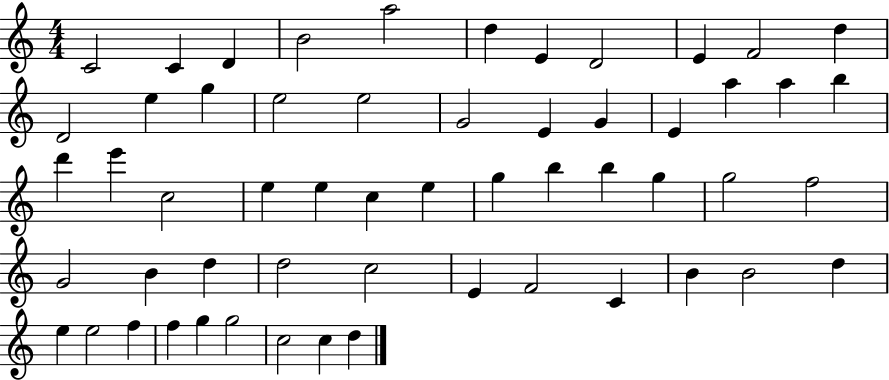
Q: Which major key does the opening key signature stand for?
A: C major